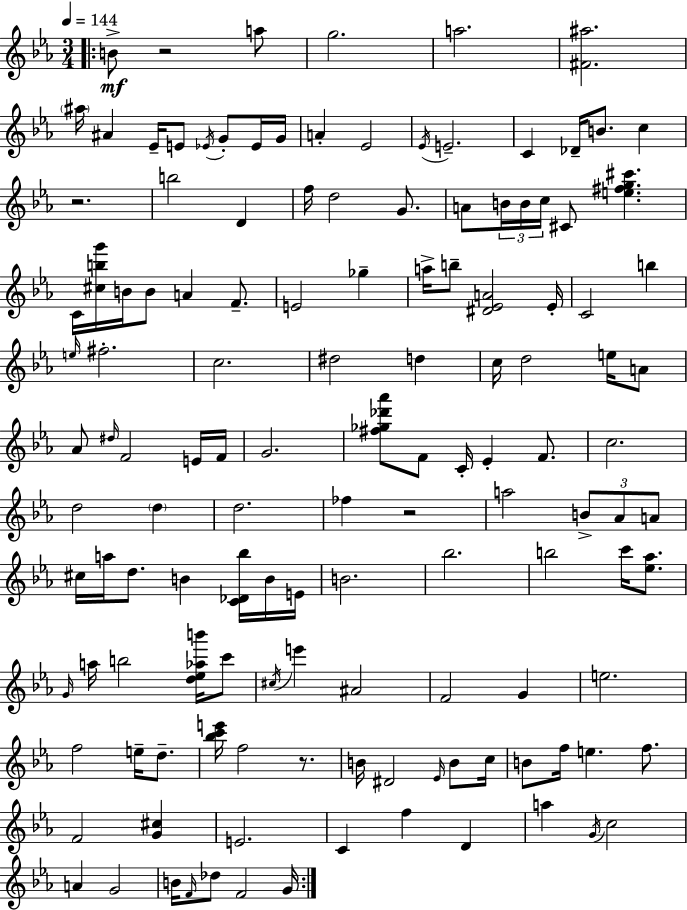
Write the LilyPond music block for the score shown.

{
  \clef treble
  \numericTimeSignature
  \time 3/4
  \key ees \major
  \tempo 4 = 144
  \repeat volta 2 { \bar ".|:" b'8->\mf r2 a''8 | g''2. | a''2. | <fis' ais''>2. | \break \parenthesize ais''16 ais'4 ees'16-- e'8 \acciaccatura { ees'16 } g'8-. ees'16 g'16 | a'4-. ees'2 | \acciaccatura { ees'16 } e'2.-- | c'4 des'16-- b'8. c''4 | \break r2. | b''2 d'4 | f''16 d''2 g'8. | a'8 \tuplet 3/2 { b'16 b'16 c''16 } cis'8 <e'' fis'' g'' cis'''>4. | \break c'16 <cis'' b'' g'''>16 b'16 b'8 a'4 f'8.-- | e'2 ges''4-- | a''16-> b''8-- <dis' ees' a'>2 ees'16-. | c'2 b''4 | \break \grace { e''16 } fis''2.-. | c''2. | dis''2 d''4 | c''16 d''2 e''16 a'8 | \break aes'8 \grace { dis''16 } f'2 e'16 f'16 | g'2. | <fis'' ges'' des''' aes'''>8 f'8 c'16-. ees'4-. f'8. | c''2. | \break d''2 \parenthesize d''4 | d''2. | fes''4 r2 | a''2 \tuplet 3/2 { b'8-> aes'8 a'8 } | \break cis''16 a''16 d''8. b'4 <c' des' bes''>16 b'16 e'16 | b'2. | bes''2. | b''2 c'''16 <ees'' aes''>8. | \break \grace { g'16 } a''16 b''2 <d'' ees'' aes'' b'''>16 c'''8 | \acciaccatura { cis''16 } e'''4 ais'2 | f'2 g'4 | e''2. | \break f''2 e''16-- d''8.-- | <bes'' c''' e'''>16 f''2 r8. | b'16 dis'2 \grace { ees'16 } b'8 c''16 | b'8 f''16 e''4. f''8. | \break f'2 <g' cis''>4 | e'2. | c'4 f''4 d'4 | a''4 \acciaccatura { g'16 } c''2 | \break a'4 g'2 | b'16 \grace { f'16 } des''8 f'2 g'16 | }
}